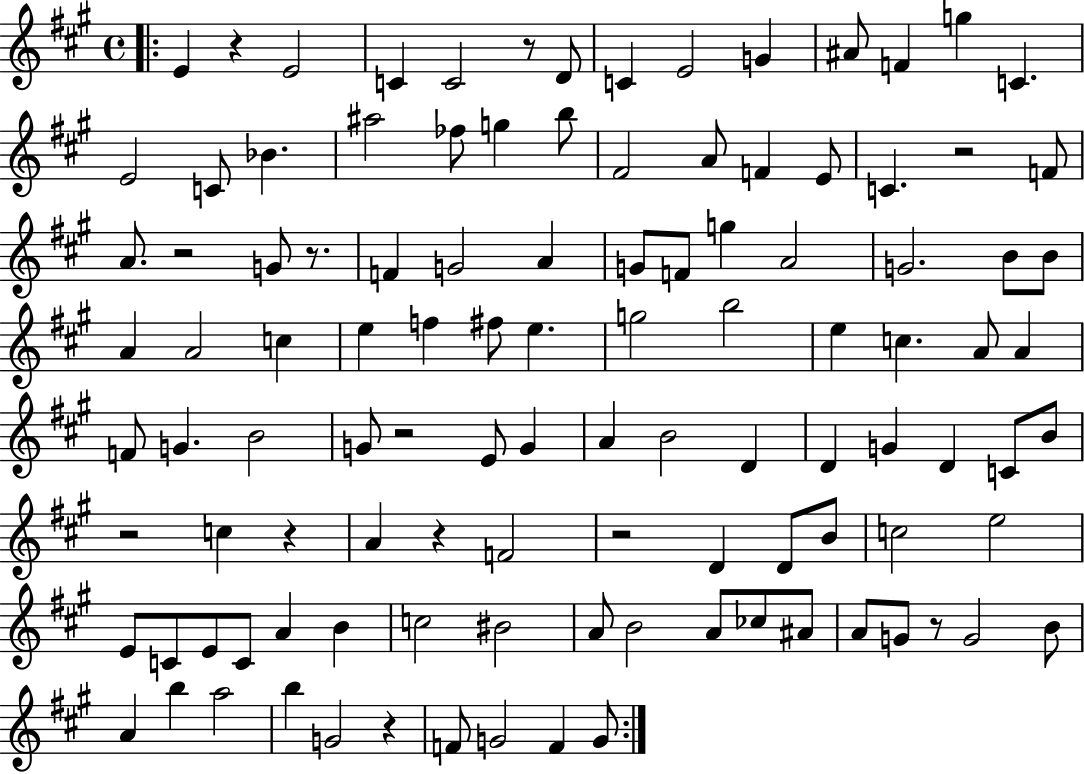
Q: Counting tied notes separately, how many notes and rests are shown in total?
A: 110